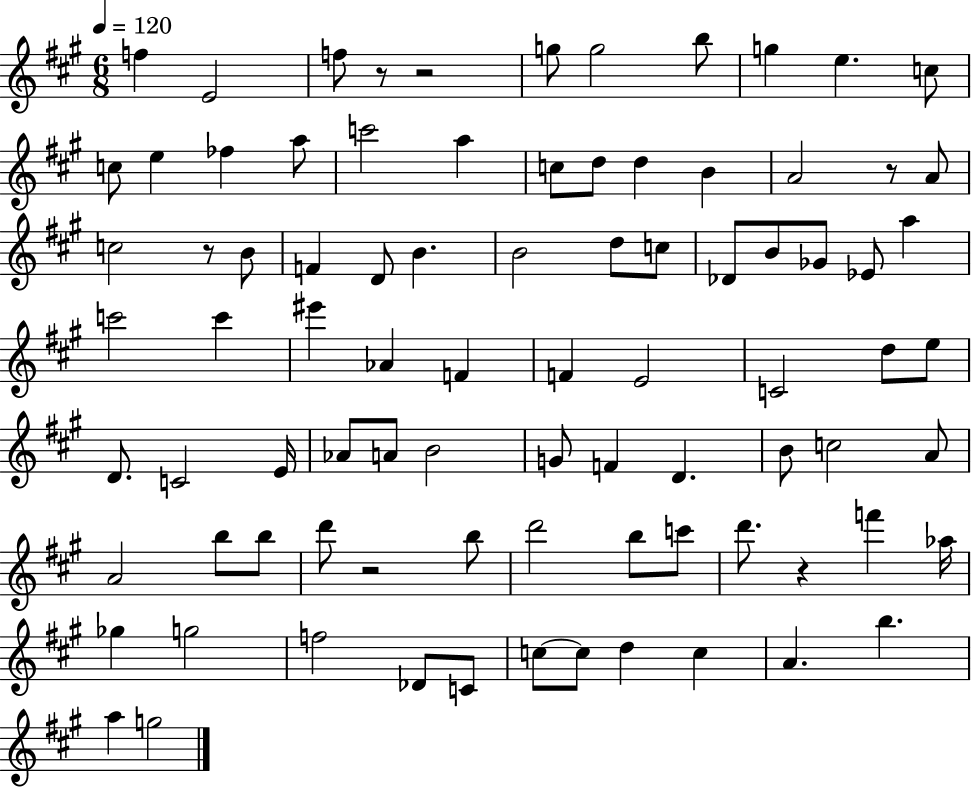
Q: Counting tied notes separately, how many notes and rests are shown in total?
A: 86